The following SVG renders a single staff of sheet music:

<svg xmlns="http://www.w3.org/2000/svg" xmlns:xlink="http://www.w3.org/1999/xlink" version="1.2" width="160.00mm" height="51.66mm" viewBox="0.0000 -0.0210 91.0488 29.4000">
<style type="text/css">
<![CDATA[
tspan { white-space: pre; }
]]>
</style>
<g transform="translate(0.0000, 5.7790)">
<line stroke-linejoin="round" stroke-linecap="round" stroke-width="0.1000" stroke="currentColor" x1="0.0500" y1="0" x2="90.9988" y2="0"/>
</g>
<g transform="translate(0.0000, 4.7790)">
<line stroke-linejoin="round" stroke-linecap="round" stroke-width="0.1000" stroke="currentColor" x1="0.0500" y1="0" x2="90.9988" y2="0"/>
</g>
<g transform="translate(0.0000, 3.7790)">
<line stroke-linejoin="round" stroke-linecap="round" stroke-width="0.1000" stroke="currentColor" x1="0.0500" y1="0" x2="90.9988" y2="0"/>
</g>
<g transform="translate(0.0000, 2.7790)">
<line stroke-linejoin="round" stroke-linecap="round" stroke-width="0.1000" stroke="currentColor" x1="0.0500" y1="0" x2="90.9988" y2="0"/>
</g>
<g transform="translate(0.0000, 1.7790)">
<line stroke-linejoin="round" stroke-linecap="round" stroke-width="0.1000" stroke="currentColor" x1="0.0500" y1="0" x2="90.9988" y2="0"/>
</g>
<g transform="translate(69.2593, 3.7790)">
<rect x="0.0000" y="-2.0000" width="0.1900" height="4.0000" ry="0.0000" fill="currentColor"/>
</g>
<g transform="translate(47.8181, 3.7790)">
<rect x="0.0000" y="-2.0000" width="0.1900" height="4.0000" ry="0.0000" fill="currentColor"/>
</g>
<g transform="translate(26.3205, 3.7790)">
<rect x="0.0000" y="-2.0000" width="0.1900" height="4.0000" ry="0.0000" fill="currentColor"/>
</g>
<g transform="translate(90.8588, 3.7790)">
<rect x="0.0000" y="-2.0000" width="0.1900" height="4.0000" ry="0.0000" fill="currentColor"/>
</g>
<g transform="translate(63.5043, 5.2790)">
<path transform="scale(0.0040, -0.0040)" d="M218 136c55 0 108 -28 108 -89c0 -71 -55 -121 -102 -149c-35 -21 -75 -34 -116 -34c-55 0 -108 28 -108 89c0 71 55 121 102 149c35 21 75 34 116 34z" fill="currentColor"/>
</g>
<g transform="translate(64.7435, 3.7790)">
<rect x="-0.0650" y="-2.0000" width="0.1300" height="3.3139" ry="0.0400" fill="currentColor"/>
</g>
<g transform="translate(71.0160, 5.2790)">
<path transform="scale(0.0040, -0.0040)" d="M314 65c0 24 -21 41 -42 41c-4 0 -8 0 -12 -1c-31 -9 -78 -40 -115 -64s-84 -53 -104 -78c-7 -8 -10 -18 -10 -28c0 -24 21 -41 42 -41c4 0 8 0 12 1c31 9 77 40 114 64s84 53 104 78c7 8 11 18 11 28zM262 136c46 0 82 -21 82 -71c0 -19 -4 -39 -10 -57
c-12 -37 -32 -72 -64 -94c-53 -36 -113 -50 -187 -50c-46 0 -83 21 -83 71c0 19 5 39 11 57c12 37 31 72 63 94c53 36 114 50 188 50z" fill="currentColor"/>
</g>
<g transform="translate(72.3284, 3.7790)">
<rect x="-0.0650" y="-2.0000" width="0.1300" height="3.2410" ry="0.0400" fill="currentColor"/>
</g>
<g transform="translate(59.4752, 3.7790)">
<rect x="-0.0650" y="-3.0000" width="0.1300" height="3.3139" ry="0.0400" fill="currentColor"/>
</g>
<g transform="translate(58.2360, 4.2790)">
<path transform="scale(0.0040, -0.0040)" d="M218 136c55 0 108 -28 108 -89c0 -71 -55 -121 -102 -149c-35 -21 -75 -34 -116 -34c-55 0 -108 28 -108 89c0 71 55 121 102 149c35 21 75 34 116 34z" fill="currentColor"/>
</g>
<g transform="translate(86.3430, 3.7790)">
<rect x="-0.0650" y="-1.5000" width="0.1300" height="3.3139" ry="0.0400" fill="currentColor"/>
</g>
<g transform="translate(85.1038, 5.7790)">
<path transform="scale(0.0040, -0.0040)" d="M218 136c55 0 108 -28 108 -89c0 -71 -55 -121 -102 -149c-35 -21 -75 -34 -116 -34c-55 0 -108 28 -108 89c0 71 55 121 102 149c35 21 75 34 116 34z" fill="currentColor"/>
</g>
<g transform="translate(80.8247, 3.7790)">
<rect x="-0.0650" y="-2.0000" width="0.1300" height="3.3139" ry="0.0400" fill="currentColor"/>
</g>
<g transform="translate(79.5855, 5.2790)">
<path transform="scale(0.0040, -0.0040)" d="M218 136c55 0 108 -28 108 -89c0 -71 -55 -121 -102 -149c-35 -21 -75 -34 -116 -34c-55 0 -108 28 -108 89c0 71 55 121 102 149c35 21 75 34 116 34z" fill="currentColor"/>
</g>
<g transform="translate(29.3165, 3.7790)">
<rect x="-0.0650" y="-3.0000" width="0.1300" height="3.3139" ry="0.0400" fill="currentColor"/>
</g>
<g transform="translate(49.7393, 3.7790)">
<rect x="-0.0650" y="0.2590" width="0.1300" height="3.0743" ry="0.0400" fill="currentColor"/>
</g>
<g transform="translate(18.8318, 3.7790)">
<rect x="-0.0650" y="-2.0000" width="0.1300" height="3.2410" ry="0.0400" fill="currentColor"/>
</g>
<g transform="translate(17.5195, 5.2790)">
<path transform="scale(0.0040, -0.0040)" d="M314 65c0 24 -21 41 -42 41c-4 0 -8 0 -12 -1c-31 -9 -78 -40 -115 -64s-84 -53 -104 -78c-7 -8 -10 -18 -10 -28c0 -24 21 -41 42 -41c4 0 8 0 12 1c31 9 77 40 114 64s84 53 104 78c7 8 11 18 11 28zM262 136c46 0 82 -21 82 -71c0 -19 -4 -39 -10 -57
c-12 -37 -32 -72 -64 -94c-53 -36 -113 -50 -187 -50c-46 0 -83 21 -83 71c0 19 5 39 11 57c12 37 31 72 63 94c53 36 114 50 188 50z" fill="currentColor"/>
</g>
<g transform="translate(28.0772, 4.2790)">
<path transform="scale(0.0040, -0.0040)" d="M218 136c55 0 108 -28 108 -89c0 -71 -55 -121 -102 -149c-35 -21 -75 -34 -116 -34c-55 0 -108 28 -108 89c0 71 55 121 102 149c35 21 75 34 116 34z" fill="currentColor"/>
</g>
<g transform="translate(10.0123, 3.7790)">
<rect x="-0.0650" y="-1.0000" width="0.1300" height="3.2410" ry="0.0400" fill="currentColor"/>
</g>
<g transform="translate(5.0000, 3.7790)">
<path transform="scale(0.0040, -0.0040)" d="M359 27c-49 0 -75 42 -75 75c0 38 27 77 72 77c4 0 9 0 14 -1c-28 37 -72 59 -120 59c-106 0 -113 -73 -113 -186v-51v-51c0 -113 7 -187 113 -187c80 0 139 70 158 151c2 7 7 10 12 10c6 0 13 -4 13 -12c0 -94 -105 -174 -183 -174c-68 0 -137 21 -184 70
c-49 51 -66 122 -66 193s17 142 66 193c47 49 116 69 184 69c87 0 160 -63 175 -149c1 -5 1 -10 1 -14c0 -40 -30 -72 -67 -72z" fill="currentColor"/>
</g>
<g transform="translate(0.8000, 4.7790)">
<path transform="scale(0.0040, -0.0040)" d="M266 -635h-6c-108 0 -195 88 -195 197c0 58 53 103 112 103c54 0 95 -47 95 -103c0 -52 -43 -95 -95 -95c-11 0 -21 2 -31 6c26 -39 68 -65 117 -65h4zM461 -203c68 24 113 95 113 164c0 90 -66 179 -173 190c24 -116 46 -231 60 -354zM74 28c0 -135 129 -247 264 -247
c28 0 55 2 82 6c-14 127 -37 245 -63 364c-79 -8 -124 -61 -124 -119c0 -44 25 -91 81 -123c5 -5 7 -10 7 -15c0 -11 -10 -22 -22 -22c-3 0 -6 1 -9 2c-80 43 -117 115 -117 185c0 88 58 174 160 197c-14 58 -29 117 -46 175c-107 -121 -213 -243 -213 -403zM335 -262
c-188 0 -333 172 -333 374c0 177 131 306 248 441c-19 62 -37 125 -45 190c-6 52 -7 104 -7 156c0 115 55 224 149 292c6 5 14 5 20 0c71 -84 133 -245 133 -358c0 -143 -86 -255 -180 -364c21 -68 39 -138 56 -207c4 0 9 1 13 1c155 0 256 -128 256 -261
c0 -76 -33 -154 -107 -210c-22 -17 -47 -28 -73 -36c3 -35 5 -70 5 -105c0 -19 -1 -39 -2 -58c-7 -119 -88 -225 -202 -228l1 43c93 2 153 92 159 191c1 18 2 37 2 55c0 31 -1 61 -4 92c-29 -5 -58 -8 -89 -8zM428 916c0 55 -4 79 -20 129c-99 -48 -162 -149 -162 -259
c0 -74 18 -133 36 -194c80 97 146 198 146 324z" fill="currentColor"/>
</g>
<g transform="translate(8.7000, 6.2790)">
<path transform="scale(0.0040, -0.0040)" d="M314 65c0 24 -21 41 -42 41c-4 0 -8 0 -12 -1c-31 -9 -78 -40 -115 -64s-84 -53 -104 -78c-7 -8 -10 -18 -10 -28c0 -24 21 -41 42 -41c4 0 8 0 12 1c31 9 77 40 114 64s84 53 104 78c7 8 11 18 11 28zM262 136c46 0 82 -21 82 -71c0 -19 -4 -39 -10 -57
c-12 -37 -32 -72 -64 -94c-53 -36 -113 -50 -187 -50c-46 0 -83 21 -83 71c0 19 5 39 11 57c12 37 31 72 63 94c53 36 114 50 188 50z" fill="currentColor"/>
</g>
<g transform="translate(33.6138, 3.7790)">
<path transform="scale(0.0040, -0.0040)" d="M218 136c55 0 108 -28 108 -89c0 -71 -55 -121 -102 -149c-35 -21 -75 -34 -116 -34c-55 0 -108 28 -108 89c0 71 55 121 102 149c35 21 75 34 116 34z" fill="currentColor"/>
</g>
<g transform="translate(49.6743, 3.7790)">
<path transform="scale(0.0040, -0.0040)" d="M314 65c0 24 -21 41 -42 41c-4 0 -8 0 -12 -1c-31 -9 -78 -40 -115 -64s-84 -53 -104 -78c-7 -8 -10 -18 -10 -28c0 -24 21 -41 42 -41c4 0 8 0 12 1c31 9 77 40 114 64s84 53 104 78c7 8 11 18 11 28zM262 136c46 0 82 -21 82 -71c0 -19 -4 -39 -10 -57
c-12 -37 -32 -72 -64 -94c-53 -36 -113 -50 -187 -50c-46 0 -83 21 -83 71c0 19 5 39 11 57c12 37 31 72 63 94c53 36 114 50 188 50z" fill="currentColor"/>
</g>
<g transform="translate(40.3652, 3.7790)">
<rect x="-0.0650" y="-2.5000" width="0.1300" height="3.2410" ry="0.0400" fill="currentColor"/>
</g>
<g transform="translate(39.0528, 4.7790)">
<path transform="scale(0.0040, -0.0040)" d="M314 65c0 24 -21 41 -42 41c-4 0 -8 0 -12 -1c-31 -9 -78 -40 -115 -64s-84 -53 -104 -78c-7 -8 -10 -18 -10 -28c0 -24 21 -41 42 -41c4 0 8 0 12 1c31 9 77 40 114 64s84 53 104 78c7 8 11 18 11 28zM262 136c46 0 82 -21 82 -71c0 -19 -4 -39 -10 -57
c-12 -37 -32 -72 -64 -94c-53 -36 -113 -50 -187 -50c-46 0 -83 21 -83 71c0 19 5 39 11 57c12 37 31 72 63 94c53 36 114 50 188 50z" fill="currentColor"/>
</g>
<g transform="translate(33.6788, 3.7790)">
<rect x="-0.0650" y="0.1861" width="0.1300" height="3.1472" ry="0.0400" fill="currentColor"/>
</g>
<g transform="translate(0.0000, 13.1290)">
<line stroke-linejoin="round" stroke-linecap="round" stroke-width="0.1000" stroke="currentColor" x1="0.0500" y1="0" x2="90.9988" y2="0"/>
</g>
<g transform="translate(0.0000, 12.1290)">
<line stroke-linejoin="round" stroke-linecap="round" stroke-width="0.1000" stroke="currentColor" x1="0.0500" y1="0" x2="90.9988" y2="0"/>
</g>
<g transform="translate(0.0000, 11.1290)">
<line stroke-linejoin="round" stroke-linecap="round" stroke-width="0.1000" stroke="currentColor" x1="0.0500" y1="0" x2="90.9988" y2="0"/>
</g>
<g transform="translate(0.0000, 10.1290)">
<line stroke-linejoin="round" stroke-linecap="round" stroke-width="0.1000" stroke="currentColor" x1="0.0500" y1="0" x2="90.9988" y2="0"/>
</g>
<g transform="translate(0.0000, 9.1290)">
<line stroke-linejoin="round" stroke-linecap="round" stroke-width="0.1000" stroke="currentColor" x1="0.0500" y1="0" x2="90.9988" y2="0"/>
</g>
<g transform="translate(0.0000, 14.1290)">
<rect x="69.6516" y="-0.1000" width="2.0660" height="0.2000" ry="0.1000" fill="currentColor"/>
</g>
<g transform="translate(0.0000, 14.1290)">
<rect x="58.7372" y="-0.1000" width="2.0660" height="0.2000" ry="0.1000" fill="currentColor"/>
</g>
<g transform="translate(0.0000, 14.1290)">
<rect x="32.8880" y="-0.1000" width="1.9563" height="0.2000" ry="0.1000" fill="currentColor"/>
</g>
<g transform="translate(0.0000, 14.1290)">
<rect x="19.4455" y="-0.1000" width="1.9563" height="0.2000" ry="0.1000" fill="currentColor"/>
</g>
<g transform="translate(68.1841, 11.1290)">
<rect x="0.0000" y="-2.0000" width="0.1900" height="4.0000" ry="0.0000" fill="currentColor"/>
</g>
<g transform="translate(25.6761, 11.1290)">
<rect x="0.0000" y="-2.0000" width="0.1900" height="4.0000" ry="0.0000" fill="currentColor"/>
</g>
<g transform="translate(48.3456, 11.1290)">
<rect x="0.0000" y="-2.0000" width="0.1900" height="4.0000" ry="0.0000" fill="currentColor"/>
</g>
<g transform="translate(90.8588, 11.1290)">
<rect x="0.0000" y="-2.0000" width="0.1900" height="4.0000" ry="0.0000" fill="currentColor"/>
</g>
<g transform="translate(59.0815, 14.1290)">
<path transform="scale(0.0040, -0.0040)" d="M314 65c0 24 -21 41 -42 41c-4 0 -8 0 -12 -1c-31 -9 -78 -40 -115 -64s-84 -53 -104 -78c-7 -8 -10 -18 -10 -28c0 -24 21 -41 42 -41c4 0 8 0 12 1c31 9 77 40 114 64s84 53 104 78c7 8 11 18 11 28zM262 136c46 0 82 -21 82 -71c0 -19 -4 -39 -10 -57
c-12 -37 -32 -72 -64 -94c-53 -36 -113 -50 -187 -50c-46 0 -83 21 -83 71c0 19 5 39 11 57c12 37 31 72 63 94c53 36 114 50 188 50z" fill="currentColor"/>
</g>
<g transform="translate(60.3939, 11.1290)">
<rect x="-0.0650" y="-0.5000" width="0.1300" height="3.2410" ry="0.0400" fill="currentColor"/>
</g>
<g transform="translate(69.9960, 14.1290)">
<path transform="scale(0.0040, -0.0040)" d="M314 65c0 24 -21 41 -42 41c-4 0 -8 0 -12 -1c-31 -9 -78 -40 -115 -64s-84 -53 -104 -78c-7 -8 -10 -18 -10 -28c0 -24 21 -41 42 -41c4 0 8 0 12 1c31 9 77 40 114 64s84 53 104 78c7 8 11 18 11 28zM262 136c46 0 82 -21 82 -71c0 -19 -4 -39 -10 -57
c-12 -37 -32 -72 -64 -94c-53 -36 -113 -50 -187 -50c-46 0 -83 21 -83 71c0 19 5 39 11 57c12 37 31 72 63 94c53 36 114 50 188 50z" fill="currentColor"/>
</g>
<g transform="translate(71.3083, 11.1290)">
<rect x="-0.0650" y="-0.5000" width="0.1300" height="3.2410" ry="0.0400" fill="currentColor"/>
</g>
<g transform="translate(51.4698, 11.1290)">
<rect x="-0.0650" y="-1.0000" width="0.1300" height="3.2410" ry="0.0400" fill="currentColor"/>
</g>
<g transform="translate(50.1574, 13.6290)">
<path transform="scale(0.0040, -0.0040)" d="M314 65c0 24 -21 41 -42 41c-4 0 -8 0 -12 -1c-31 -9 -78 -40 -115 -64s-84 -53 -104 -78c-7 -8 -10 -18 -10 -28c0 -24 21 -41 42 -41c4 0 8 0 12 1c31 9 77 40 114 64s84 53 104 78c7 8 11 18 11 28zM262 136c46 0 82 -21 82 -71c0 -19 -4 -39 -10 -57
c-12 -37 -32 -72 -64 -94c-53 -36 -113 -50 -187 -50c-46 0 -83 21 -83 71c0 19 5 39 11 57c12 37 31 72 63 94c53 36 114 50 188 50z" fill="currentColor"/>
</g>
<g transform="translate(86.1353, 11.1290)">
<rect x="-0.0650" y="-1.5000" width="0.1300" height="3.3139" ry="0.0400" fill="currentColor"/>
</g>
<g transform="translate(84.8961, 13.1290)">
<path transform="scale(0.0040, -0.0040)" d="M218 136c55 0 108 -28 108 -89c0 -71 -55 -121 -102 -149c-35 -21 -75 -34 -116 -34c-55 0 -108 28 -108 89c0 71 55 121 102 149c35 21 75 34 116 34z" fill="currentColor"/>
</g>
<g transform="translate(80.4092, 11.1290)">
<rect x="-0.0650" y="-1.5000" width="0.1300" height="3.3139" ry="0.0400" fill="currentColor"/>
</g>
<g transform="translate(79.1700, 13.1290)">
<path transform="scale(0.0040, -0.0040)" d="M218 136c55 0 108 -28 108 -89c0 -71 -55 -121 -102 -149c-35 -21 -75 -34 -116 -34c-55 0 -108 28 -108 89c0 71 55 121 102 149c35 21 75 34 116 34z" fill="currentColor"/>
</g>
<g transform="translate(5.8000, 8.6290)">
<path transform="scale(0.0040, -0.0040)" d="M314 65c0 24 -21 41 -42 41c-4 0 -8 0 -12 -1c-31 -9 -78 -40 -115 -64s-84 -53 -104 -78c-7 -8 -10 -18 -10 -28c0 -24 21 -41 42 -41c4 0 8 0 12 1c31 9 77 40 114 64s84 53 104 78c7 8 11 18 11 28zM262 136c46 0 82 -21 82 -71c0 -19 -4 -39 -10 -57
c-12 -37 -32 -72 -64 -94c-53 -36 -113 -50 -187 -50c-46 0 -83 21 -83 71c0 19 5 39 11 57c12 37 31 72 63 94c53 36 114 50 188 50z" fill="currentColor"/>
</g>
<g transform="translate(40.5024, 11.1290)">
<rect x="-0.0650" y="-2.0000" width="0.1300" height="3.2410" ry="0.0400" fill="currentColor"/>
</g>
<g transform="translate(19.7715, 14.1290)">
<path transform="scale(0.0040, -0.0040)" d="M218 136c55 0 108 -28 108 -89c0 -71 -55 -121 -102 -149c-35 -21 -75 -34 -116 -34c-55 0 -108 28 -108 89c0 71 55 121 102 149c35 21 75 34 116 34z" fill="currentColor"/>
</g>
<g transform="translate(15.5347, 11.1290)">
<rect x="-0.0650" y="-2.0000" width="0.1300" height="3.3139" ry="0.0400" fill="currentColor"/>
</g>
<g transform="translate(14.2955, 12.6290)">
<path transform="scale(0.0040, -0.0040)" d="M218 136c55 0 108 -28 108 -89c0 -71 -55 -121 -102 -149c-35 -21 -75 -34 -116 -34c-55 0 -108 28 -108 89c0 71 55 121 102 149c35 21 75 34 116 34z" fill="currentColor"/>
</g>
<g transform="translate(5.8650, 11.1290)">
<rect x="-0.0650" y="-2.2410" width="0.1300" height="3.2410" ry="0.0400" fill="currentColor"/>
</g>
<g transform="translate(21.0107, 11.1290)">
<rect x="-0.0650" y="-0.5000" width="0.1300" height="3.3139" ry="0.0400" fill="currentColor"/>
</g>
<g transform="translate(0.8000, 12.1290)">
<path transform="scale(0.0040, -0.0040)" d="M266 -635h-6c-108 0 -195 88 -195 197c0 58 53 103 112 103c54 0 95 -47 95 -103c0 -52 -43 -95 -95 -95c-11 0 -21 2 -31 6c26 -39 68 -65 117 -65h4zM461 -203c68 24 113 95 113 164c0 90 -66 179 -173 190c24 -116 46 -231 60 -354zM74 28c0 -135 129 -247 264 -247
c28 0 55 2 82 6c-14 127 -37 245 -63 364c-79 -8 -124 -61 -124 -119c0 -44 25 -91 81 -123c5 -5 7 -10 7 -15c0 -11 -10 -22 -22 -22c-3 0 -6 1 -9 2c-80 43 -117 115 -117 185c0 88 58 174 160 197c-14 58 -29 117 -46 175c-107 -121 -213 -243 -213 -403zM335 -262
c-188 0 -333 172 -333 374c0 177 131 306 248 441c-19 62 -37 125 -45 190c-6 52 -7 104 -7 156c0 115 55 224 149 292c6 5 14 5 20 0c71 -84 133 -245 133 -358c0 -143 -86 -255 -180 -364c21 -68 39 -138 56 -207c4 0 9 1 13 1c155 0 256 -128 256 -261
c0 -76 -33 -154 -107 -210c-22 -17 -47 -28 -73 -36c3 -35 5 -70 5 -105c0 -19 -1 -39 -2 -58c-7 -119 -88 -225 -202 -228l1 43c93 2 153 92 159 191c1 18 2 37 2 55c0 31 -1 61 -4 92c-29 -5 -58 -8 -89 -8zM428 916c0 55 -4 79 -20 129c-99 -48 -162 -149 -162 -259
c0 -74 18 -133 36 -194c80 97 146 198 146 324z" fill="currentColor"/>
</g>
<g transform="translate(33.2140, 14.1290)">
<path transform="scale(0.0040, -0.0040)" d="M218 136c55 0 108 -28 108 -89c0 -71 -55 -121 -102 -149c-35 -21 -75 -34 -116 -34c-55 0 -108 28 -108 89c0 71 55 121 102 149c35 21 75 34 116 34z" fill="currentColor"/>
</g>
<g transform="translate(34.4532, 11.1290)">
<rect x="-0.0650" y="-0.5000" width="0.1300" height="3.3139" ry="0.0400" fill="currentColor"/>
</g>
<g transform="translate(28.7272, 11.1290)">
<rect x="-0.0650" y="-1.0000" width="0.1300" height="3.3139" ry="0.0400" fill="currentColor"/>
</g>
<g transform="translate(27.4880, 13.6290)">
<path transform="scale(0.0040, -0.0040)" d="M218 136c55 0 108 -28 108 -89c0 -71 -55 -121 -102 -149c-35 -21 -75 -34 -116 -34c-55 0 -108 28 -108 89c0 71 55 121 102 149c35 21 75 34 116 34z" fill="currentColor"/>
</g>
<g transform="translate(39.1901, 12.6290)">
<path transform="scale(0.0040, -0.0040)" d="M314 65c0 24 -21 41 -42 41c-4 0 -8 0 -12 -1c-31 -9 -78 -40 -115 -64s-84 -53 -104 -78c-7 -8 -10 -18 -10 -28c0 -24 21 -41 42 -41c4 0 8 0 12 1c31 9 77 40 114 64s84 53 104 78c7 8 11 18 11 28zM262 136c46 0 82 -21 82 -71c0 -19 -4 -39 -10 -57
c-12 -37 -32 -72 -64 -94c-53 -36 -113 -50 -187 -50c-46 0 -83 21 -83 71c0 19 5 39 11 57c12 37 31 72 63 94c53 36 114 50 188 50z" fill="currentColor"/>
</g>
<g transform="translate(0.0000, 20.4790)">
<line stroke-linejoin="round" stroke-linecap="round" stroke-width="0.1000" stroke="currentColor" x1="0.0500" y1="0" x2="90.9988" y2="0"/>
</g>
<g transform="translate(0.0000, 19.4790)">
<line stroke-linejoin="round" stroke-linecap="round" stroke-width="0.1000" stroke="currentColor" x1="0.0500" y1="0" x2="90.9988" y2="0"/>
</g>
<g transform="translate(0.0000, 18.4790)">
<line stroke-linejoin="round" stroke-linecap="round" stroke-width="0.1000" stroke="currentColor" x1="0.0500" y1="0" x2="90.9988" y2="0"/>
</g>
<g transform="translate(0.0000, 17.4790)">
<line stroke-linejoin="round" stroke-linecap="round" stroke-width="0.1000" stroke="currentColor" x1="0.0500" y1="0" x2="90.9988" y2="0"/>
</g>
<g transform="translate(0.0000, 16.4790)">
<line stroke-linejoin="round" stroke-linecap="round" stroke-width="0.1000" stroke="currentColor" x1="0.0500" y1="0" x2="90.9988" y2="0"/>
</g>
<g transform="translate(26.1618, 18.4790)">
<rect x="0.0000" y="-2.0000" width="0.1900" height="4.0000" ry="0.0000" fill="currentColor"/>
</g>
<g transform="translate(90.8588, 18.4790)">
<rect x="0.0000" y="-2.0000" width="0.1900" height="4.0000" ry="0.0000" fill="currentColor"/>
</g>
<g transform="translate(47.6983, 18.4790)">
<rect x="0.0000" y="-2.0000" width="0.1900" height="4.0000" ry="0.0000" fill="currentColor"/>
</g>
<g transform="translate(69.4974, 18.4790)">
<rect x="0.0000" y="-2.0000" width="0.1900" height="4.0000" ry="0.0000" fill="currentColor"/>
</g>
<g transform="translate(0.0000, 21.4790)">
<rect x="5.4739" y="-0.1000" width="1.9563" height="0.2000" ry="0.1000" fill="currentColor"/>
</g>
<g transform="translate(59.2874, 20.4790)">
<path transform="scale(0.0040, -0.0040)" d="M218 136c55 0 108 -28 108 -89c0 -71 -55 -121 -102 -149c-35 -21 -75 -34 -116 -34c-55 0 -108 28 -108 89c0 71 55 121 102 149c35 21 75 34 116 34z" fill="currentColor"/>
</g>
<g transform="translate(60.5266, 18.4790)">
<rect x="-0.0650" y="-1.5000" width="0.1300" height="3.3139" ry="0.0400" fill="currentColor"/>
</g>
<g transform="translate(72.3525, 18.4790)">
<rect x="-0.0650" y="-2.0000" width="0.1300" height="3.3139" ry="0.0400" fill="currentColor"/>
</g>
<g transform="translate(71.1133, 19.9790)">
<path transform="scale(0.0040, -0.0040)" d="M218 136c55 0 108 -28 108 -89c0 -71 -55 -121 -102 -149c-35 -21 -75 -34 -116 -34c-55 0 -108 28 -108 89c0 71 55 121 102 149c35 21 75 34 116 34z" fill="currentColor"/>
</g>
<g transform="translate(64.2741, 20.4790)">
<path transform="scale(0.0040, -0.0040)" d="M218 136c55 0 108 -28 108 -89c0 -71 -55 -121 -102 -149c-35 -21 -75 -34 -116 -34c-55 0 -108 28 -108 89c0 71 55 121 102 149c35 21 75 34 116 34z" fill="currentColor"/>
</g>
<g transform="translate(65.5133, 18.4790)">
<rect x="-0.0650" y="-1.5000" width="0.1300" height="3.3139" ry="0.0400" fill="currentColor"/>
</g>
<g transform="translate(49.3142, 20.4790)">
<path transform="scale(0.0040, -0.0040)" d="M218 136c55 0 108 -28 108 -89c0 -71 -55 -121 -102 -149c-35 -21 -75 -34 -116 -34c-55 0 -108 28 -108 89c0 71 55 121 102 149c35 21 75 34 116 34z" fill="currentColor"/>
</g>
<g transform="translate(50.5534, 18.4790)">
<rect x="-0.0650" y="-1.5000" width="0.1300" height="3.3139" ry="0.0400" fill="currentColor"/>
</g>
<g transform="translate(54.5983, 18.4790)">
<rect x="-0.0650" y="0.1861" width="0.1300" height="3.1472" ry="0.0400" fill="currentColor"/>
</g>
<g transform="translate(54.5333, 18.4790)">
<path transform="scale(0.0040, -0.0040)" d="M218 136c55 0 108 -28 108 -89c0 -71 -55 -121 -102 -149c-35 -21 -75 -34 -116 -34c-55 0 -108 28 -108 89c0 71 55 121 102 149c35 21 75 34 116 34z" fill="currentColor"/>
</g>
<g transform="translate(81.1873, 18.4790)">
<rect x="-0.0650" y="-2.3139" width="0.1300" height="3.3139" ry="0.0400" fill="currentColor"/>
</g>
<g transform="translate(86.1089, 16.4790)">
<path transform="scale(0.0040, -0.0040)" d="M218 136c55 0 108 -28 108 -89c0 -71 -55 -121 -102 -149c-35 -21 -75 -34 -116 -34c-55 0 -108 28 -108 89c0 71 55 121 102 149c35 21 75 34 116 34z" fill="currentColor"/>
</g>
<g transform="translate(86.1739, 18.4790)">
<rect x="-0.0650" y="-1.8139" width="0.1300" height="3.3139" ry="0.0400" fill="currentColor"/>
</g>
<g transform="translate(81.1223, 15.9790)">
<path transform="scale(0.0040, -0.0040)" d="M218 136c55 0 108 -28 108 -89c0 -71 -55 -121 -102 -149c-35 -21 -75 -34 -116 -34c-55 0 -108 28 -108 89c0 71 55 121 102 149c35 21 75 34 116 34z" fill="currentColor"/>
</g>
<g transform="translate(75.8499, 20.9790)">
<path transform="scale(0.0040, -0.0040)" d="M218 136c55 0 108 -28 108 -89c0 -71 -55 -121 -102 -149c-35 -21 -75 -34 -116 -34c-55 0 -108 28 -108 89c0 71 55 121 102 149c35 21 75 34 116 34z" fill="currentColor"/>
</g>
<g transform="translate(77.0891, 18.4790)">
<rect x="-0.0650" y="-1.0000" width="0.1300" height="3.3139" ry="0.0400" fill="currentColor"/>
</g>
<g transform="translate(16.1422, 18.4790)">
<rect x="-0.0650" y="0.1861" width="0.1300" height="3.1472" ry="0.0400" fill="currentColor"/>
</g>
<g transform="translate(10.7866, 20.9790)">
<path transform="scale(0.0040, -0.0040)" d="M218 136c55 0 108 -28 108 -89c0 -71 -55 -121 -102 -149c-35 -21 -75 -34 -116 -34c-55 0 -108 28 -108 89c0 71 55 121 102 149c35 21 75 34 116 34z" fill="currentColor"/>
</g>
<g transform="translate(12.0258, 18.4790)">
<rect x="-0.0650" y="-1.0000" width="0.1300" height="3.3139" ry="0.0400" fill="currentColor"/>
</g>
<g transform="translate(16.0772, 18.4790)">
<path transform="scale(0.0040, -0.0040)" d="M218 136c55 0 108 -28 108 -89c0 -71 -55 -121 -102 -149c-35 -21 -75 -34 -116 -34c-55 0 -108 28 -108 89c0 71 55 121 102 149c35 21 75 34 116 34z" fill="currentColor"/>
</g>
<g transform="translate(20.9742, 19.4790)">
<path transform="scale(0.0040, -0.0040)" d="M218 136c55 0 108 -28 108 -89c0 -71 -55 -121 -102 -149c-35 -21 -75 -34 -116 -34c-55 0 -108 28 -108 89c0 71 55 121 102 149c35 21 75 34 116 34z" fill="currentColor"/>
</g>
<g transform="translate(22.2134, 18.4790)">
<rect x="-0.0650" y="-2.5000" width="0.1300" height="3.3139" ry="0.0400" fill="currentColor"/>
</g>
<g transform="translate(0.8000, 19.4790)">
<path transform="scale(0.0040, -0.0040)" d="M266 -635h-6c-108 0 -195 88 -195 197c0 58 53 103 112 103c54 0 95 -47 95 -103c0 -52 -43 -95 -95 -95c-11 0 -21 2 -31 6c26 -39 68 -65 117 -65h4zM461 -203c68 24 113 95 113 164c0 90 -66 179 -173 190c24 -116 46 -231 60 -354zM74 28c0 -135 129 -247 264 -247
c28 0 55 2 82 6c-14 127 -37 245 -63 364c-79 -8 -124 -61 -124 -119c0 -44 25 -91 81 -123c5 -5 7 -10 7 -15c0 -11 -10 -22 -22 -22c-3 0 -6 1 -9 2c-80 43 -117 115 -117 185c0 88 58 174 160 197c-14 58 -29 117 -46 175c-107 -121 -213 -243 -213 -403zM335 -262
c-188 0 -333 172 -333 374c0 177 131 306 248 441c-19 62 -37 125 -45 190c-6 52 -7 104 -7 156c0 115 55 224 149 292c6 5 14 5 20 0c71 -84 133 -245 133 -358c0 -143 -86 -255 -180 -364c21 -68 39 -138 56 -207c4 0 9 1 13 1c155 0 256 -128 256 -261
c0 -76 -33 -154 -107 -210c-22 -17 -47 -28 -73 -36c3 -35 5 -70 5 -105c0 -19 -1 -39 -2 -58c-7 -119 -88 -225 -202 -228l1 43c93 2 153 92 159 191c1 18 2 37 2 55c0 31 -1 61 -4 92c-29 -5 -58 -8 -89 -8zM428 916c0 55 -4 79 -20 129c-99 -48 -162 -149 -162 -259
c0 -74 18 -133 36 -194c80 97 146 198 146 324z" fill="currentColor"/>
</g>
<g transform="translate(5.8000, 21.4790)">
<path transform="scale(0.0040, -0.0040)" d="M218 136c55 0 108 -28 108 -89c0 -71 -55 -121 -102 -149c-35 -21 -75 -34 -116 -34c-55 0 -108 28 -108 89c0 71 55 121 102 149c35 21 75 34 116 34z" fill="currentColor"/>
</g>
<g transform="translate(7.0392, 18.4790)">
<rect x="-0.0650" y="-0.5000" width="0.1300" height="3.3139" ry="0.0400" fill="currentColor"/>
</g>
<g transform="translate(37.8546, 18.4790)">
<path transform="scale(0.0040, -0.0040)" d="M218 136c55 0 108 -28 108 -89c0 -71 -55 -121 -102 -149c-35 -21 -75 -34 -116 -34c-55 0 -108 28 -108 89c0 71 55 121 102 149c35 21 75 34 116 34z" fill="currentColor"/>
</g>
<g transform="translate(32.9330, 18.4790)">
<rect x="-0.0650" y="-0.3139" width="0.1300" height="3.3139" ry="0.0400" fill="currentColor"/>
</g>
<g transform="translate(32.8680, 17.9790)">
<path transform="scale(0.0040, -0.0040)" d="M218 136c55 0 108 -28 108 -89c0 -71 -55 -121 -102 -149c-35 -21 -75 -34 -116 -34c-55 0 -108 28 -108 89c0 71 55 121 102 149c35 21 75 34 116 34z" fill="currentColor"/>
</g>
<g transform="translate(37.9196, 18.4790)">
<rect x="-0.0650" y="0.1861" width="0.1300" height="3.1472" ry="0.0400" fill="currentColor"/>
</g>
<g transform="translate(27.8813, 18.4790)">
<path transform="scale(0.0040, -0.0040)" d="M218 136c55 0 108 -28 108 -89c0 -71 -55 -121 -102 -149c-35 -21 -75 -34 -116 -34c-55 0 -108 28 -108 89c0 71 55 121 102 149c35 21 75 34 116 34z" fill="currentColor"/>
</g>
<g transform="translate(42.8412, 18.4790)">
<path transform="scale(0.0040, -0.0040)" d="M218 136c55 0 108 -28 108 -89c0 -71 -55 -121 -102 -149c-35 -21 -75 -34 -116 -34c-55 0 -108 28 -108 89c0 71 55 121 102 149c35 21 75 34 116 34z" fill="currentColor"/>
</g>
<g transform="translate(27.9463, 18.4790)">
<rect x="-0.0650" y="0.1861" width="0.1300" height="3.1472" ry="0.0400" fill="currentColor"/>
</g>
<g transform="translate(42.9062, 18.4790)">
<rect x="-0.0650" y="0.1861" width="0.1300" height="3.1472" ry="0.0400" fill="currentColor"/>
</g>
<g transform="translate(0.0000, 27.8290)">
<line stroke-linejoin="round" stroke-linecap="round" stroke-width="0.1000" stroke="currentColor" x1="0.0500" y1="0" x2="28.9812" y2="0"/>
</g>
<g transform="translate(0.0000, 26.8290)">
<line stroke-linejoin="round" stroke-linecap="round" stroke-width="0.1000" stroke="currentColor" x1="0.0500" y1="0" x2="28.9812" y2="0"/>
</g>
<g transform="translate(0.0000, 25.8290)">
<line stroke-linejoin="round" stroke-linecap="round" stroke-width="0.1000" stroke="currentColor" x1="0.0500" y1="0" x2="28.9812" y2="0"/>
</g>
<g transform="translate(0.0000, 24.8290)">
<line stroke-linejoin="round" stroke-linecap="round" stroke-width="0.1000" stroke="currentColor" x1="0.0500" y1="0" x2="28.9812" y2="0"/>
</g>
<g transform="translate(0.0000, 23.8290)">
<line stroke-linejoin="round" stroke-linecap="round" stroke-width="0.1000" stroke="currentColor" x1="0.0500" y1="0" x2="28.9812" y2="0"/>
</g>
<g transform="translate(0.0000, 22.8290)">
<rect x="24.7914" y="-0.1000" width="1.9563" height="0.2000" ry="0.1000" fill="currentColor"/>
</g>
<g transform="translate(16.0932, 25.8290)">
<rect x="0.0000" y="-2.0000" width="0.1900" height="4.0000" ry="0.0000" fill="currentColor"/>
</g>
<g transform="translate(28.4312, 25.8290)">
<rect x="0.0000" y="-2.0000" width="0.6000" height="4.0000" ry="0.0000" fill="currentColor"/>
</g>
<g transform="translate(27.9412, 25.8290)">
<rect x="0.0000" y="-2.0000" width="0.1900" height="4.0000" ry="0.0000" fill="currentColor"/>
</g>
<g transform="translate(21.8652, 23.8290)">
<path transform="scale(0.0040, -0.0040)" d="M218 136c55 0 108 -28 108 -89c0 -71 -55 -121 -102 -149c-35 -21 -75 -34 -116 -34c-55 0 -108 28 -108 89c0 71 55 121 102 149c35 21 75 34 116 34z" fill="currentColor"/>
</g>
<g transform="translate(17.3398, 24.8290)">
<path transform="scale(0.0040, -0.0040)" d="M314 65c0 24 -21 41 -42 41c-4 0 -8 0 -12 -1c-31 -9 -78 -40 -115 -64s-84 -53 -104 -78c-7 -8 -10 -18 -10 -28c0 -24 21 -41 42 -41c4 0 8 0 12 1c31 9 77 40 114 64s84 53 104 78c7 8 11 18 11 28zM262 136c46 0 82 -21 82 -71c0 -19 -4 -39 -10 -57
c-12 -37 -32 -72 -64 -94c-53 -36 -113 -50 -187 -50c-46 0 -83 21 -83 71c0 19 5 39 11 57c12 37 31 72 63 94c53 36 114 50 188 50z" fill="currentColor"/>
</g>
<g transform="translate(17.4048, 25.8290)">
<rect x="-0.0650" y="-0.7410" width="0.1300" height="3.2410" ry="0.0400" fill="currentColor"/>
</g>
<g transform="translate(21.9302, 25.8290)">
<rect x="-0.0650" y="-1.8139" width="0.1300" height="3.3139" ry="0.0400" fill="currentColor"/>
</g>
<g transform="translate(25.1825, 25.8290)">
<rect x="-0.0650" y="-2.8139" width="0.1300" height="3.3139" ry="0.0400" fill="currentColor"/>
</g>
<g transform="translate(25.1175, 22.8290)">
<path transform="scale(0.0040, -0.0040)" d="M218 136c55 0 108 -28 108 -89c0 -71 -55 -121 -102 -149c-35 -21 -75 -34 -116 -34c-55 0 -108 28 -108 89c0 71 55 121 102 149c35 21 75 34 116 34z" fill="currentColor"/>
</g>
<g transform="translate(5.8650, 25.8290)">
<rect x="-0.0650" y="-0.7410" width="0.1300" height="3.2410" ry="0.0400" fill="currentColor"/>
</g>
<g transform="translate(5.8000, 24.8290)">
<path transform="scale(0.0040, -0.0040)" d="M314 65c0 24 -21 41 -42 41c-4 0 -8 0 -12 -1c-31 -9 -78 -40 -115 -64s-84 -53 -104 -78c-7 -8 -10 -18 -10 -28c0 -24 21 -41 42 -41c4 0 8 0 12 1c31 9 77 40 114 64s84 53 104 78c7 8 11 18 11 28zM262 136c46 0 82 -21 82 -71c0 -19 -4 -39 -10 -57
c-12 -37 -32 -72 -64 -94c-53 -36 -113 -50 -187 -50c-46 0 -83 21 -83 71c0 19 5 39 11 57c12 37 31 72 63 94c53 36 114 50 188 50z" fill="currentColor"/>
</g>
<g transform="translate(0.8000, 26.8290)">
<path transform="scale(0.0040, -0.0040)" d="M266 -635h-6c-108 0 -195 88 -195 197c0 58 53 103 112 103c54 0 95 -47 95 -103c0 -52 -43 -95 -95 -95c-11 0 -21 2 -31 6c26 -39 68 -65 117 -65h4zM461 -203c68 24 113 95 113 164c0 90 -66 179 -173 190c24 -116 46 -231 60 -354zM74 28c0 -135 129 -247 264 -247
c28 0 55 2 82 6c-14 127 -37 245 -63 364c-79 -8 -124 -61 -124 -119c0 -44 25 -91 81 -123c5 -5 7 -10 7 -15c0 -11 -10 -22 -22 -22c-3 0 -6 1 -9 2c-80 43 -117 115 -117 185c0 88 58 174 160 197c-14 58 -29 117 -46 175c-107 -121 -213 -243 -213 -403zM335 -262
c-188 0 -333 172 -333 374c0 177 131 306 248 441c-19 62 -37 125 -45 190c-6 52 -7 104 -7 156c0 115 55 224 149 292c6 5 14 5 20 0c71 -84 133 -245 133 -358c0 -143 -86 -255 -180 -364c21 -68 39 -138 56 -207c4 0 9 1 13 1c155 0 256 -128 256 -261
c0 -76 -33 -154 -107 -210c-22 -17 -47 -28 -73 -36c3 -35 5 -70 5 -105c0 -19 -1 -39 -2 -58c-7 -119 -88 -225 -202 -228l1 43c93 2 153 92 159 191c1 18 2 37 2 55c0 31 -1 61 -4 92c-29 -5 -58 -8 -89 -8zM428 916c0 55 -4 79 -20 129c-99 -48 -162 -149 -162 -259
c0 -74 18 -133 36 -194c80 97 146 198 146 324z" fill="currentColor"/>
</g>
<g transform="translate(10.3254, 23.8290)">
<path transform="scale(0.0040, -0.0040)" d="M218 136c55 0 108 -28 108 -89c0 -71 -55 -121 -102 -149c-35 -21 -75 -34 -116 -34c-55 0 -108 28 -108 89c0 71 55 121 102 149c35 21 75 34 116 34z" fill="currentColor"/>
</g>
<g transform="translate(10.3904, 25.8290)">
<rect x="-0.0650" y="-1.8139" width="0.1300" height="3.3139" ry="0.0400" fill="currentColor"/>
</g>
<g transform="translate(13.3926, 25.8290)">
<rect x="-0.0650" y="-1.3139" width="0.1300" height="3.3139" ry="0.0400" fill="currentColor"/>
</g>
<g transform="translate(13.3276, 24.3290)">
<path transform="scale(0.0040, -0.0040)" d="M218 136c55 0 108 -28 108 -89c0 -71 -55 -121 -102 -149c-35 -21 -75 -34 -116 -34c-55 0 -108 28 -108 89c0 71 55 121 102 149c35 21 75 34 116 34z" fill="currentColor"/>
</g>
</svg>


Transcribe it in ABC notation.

X:1
T:
M:C
L:1/8
K:C
D4 F4 | A2 B2 G4 | B4 A2 F2 | F4 F2 E2 |
g4 F2 C2 | D2 C2 F4 | D4 C4 | C4 E2 E2 |
C2 D2 B2 G2 | B2 c2 B2 B2 | E2 B2 E2 E2 | F2 D2 g2 f2 |
d4 f2 e2 | d4 f2 a2 |]